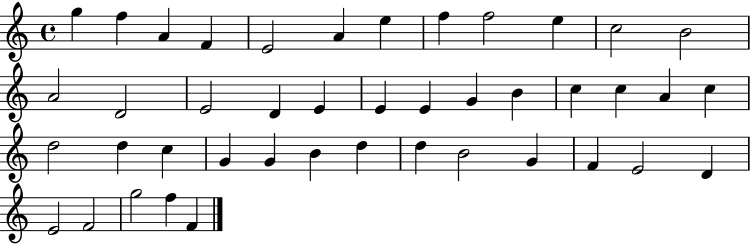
G5/q F5/q A4/q F4/q E4/h A4/q E5/q F5/q F5/h E5/q C5/h B4/h A4/h D4/h E4/h D4/q E4/q E4/q E4/q G4/q B4/q C5/q C5/q A4/q C5/q D5/h D5/q C5/q G4/q G4/q B4/q D5/q D5/q B4/h G4/q F4/q E4/h D4/q E4/h F4/h G5/h F5/q F4/q